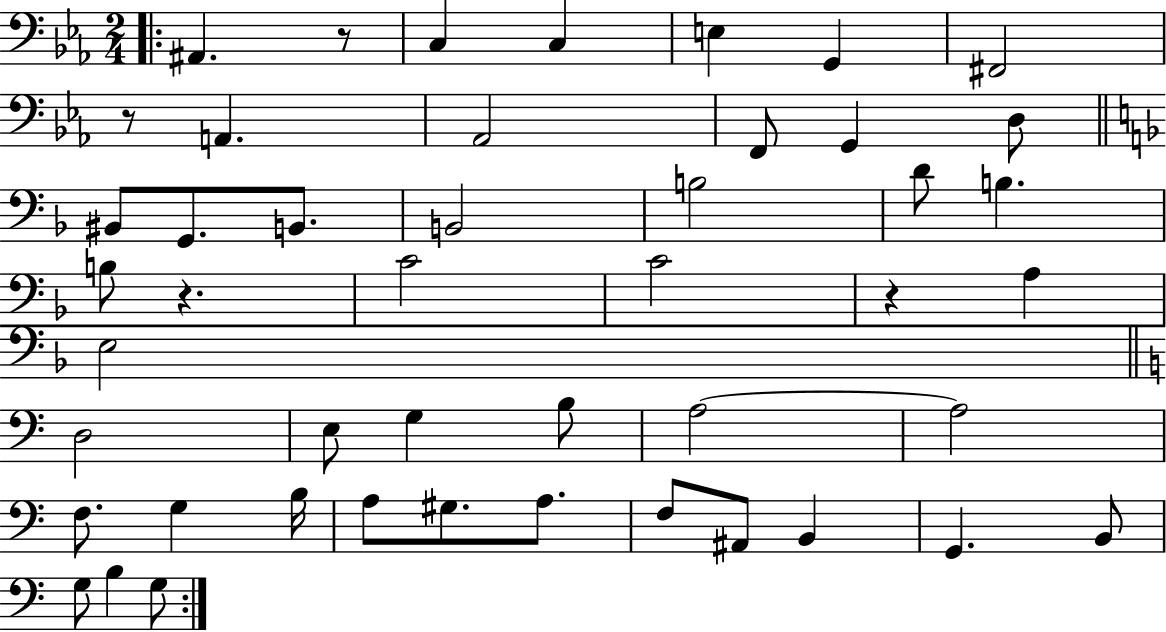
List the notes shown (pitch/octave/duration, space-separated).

A#2/q. R/e C3/q C3/q E3/q G2/q F#2/h R/e A2/q. Ab2/h F2/e G2/q D3/e B#2/e G2/e. B2/e. B2/h B3/h D4/e B3/q. B3/e R/q. C4/h C4/h R/q A3/q E3/h D3/h E3/e G3/q B3/e A3/h A3/h F3/e. G3/q B3/s A3/e G#3/e. A3/e. F3/e A#2/e B2/q G2/q. B2/e G3/e B3/q G3/e